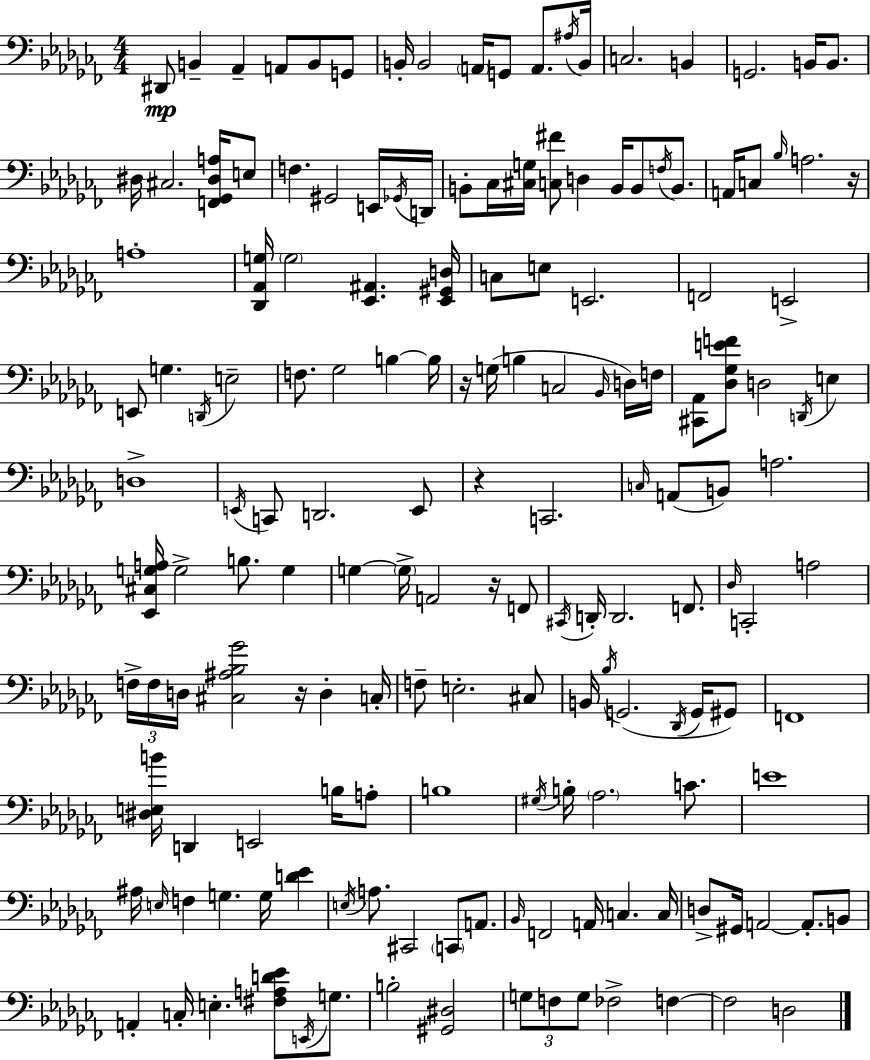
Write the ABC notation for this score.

X:1
T:
M:4/4
L:1/8
K:Abm clef=bass
!mp!^D,, !tenuto!=B,,2 !tenuto!A,,2 =A,, =B,, =G,, | .=B,,/2 =B,,4 =A,,/2 =G,, =A,,3/2 {/^A,/2} =B,,/2 | =C,6 =B,,2 | =G,,6 =B,,/2 =B,,3/2 |
^D,/2 ^C,6 [=F,,G,,^D,=A,]/2 =E, | =F,3 ^G,,4 =E,,/2 {/_G,,/2} =D,,/2 | .=B,, C,/2 [^C,=G,]/2 [=C,^F] =D,2 =B,,/2 =B,, {/=F,/2} =B,,3/2 | =A,,/2 =C, {B,/2} =A,6 z/2 |
.=A,8 | [D,,A,,=G,]/2 =G,4 [E,,^A,,]3 [E,,^G,,=D,]/2 | =C, =E, =E,,6 | =F,,4 !accent!=E,,4 |
=E,, =G,3 {/=D,,/2} !tenuto!=E,4 | =F,3/2 G,4 =B,2- =B,/2 | z/2 (=G,/2 =B,2 =C,4 {_B,,/2} =D,/2) =F,/2 | [^C,,A,,] [D,G,=E=F] =D,4 {/=D,,/2} =E,2 |
!accent!=D,8 | {/=E,,/2} =C,, =D,,6 =E,, | z2 =C,,6 | {=C,/2} (=A,, =B,,) =A,6 |
[E,,^C,=G,=A,]/2 !accent!=G,4 =B,3/2 =G,2 | =G,2- !accent!=G,/2 =A,,4 z/2 =F,, | {/^C,,/2} .=D,,/2 =D,,6 =F,,3/2 | {D,/2} .=C,,4 =A,4 |
(3!accent!=F,/2 =F,/2 =D,/2 [^C,^A,B,G]4 z/2 .=D,2 .=C,/2 | !tenuto!=F, .=E,6 ^C, | =B,,/2 {/_B,/2} (=G,,6 {/D,,/2} =G,,/2 ^G,,) | =F,,8 |
[^D,=E,=B]/2 =D,,2 =E,,4 =B,/2 .=A, | =B,8 | {/^G,/2} .=B,/2 A,6 =C3/2 | =E8 |
^A,/2 {=E,/2} =F,2 =G,3 =G,/2 [=D_E]2 | {/=E,/2} =A,3/2 ^C,,4 =C,, =A,,3/2 | {B,,/2} =F,,4 =A,,/2 =C,3 =C,/2 | !accent!=D, ^G,,/2 =A,,4- .=A,,3/2 =B,, |
.=A,,2 .=C,/2 .=E,3 [^F,=A,=D_E] {/=E,,/2} =G,3/2 | .=B,4 [^G,,^D,]4 | (3=G, =F, =G, !accent!_F,4 =F,2- | =F,4 =D,4 |]